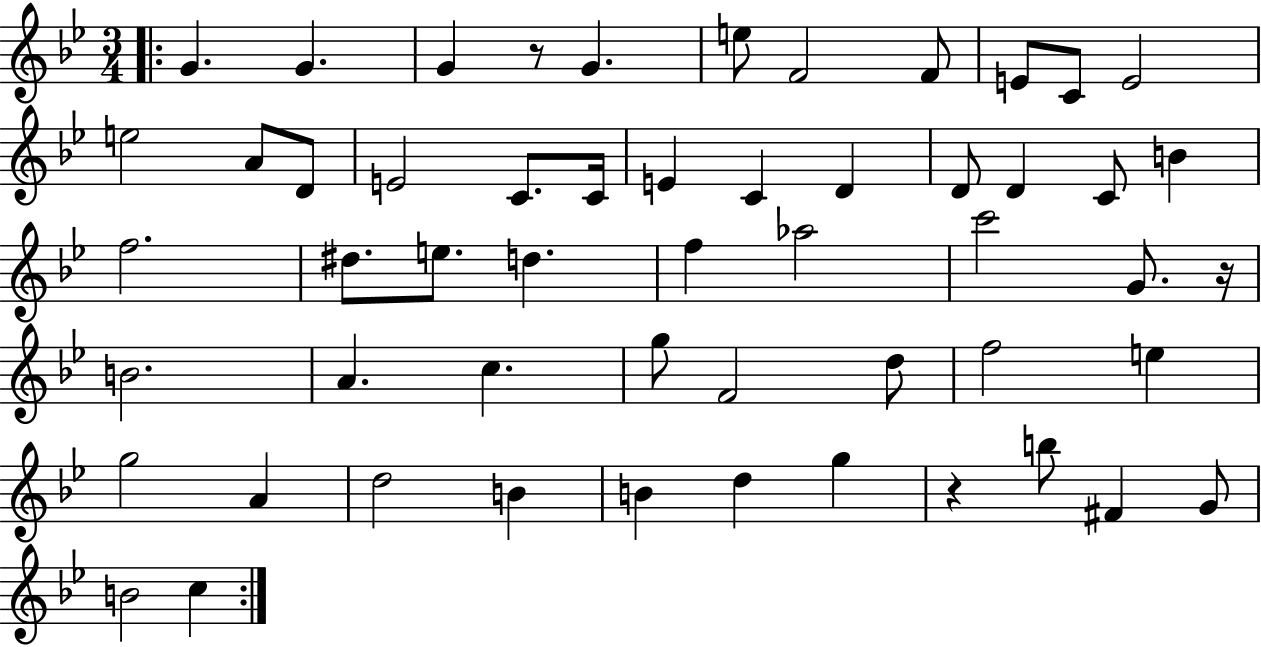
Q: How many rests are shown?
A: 3